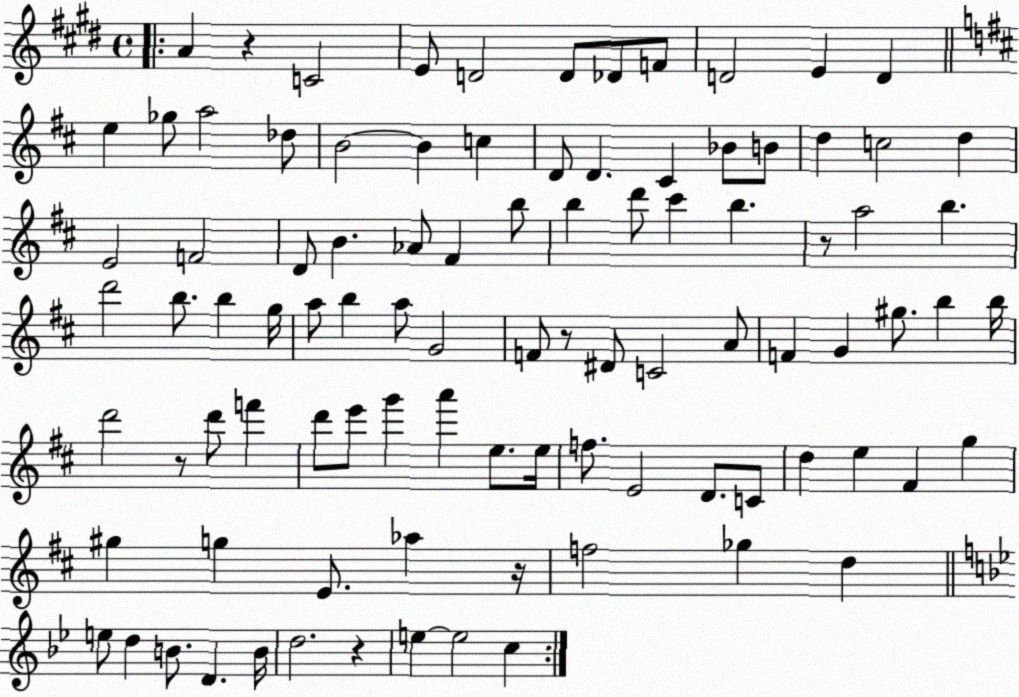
X:1
T:
M:C
L:1/8
K:E
|: A2 z2 =C4 | E =D4 =D _D =F | =D4 E2 =D2 ||
K:D
e2 _g a4 _d | B4- B2 =c2 | D D3 C2 _B =B | d2 =c4 d2 |
E4 =F4 | D B3 _A F2 b | b2 d' c'2 b3 | z a4 b3 |
d'4 b3/2 b2 g/2 | a b2 a G4 | =F z ^D =C4 A | =F2 G2 ^g3/2 b2 b/2 |
d'4 z d' =f'2 | d' e' g'2 a'2 e3/2 e/2 | =f3/2 E4 D3/2 =C | d2 e2 F2 g2 |
^g2 =g2 E3/2 _a2 z/2 | =f4 _g2 d2 ||
K:Bb
=e d2 =B3/2 D3 =B/2 | d6 z2 | =e2- =e4 c2 :|